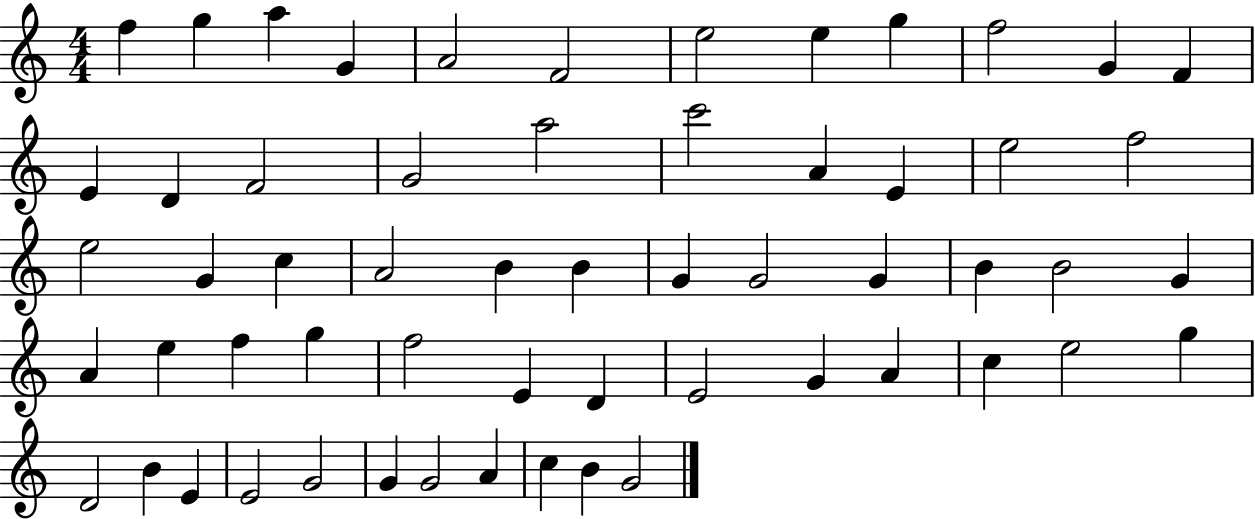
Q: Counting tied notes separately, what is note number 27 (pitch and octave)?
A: B4